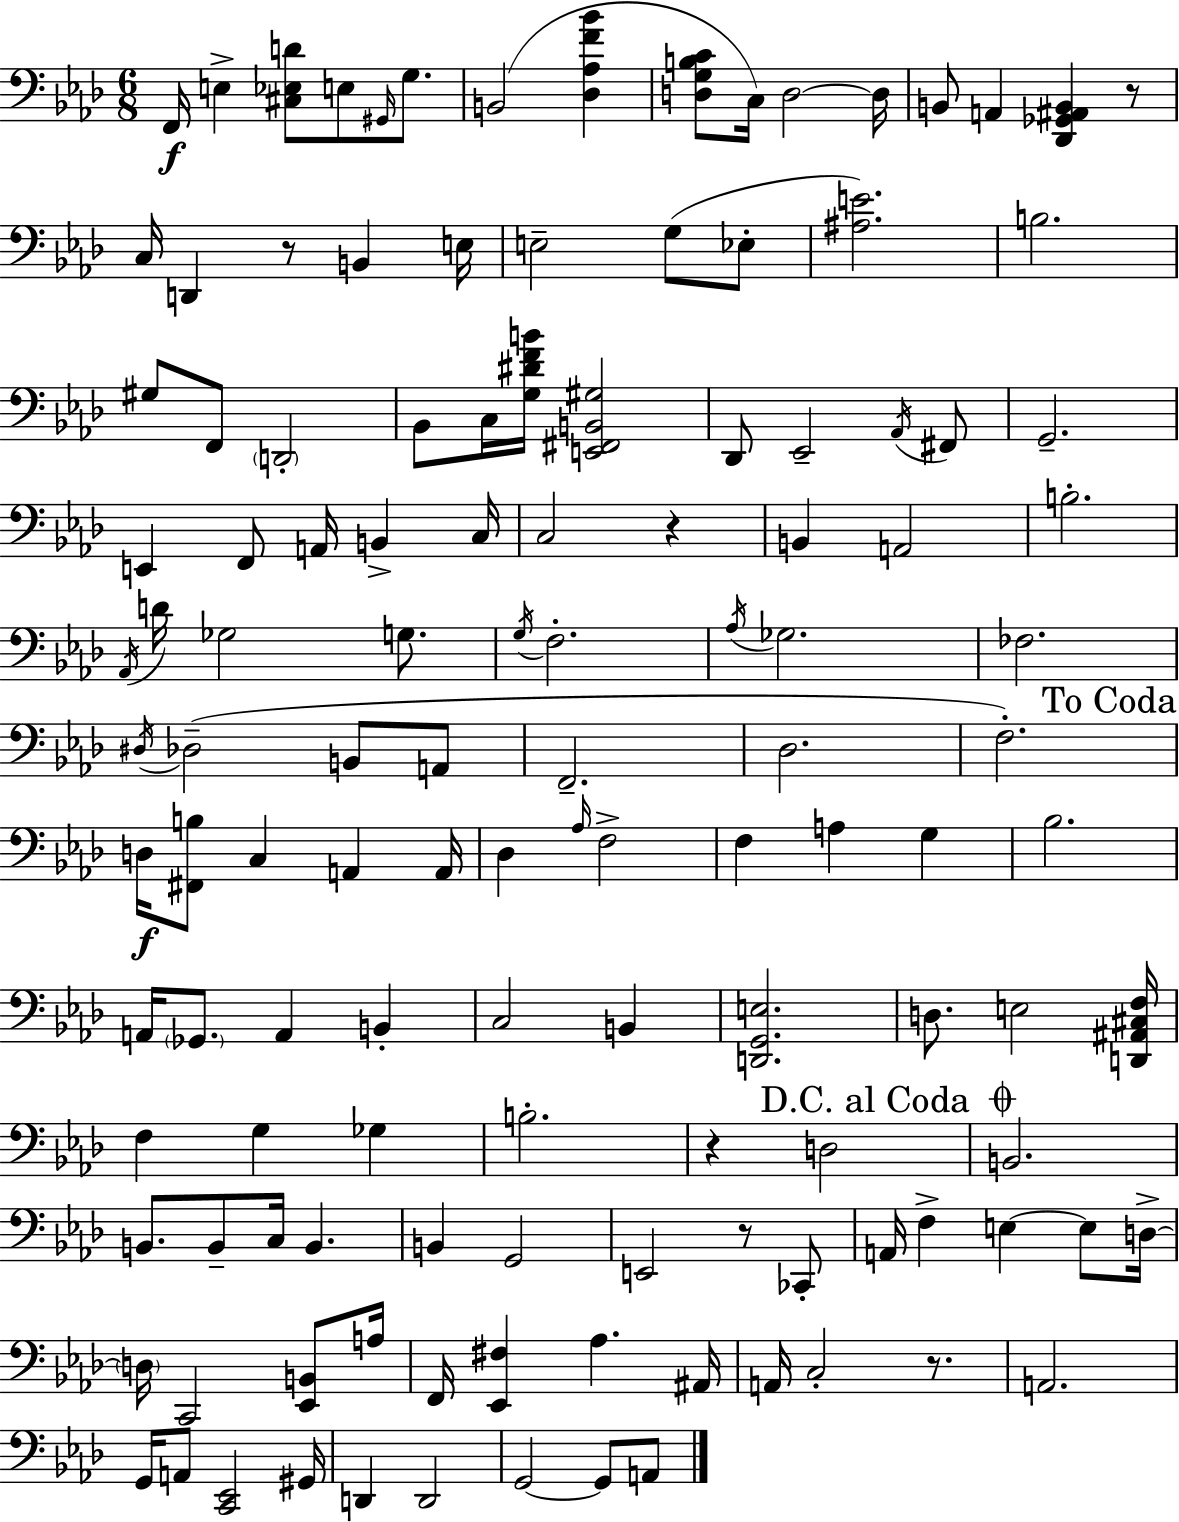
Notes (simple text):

F2/s E3/q [C#3,Eb3,D4]/e E3/e {G#2/s} G3/e. B2/h [Db3,Ab3,F4,Bb4]/q [D3,G3,B3,C4]/e C3/s D3/h D3/s B2/e A2/q [Db2,Gb2,A#2,B2]/q R/e C3/s D2/q R/e B2/q E3/s E3/h G3/e Eb3/e [A#3,E4]/h. B3/h. G#3/e F2/e D2/h Bb2/e C3/s [G3,D#4,F4,B4]/s [E2,F#2,B2,G#3]/h Db2/e Eb2/h {Ab2/s} F#2/e G2/h. E2/q F2/e A2/s B2/q C3/s C3/h R/q B2/q A2/h B3/h. {Ab2/s} D4/s Gb3/h G3/e. {G3/s} F3/h. {Ab3/s} Gb3/h. Fb3/h. {D#3/s} Db3/h B2/e A2/e F2/h. Db3/h. F3/h. D3/s [F#2,B3]/e C3/q A2/q A2/s Db3/q {Ab3/s} F3/h F3/q A3/q G3/q Bb3/h. A2/s Gb2/e. A2/q B2/q C3/h B2/q [D2,G2,E3]/h. D3/e. E3/h [D2,A#2,C#3,F3]/s F3/q G3/q Gb3/q B3/h. R/q D3/h B2/h. B2/e. B2/e C3/s B2/q. B2/q G2/h E2/h R/e Cb2/e A2/s F3/q E3/q E3/e D3/s D3/s C2/h [Eb2,B2]/e A3/s F2/s [Eb2,F#3]/q Ab3/q. A#2/s A2/s C3/h R/e. A2/h. G2/s A2/e [C2,Eb2]/h G#2/s D2/q D2/h G2/h G2/e A2/e